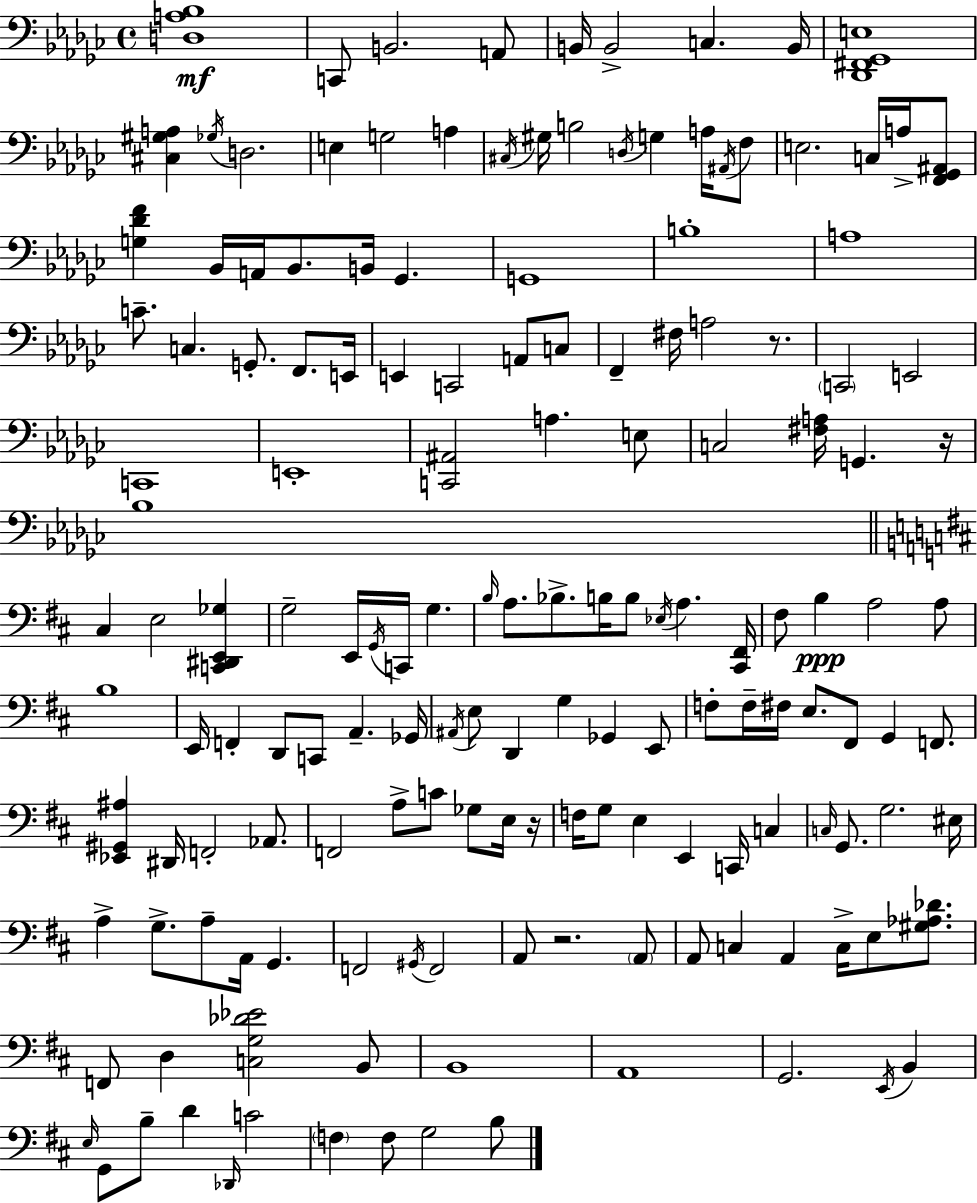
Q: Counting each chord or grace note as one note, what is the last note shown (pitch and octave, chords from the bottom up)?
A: B3